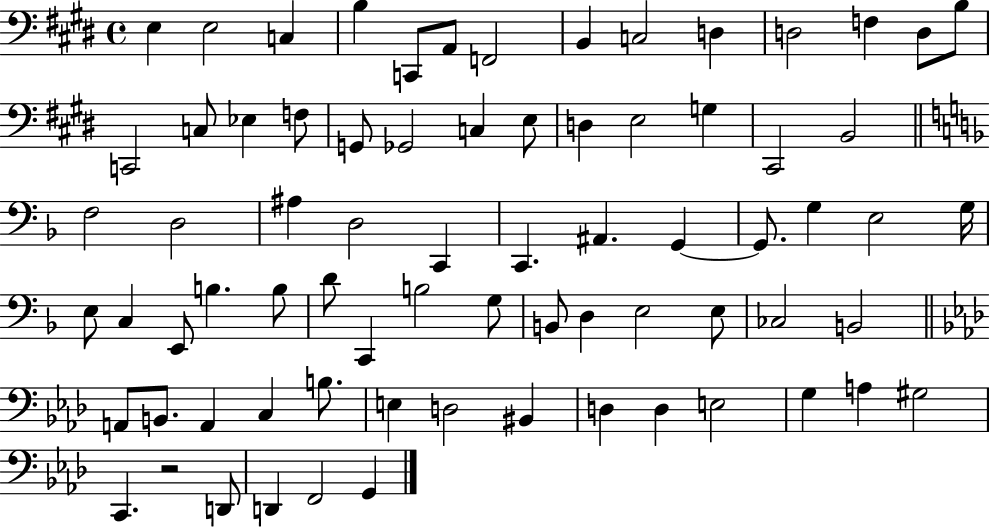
X:1
T:
M:C
L:1/8
K:E clef=bass
E,2 E,4 =C,2 | B,2 =C,, A,, =F,,4 | B,,2 =C,4 =D,2 | =D,4 =F,2 =D, B, |
=C,,4 =C, _E,2 =F, | =G,, _G,,4 =C,2 E, | =D,2 E,4 =G,2 | C,,4 B,,4 ||
K:Dm clef=bass
F,4 D,4 | ^A,2 D,4 C,,2 | C,,3 ^A,,3 G,,2- | G,,3/2 G,2 E,4 G,/2 |
E, C,2 E,, =B,3 =B, | D C,,2 =B,4 G, | =B,, D,2 E,4 E, | _C,4 =B,,4 ||
K:Ab clef=bass
=A,, =B,,3/2 =A,,2 C,2 =B,3/2 | =E,2 =D,4 ^B,,2 | =D,2 =D,2 =E,4 | G,2 =A,2 ^G,4 |
C,,3 z4 =D,, | =D,,2 F,,4 G,,2 |]